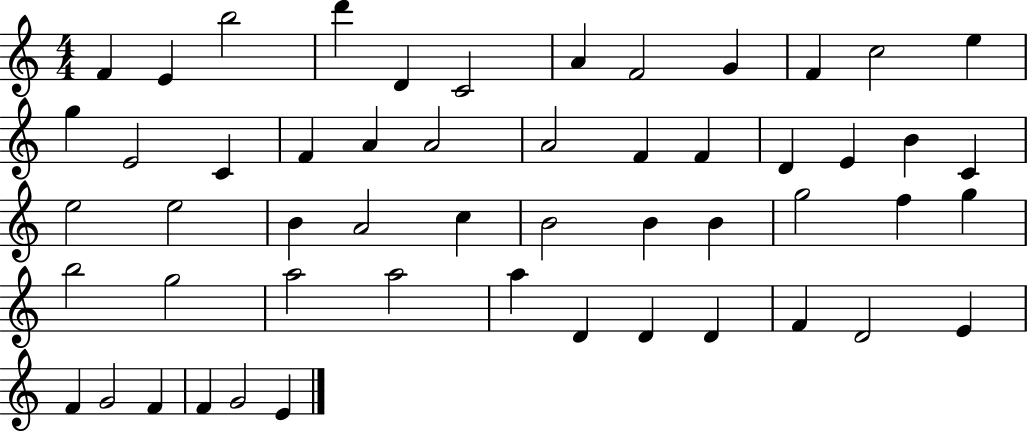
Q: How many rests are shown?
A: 0